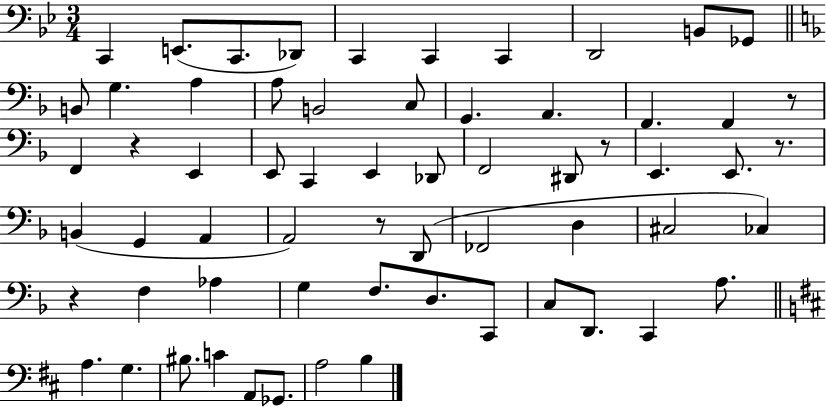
X:1
T:
M:3/4
L:1/8
K:Bb clef=bass
C,,2 (=E,,3/2 C,,3/2 _D,,) | C,,2 C,,2 C,,2 | D,,4 =B,, _G,, ||
K:F clef=bass
=B,, G,3 A,2 | A, =B,,4 C, | G,,3 A,,3 | F,,3 F,,2 z |
F,,2 z2 E,,2 | E,, C,,2 E,,2 _D,, | F,,4 ^D,, z | E,,3 E,,3/2 z3/2 |
(=B,,2 G,,2 A,,2 | A,,4) z (D,, | _F,,4 D,2 | ^C,4 _C,2) |
z2 F,2 _A,2 | G,2 F,3/2 D,3/2 C,, | C, D,,3/2 C,,2 A,3/2 ||
K:Bm clef=bass
A,3 G,3 | ^B,3/2 =C2 A,, _G,,3/2 | A,4 B,2 |]